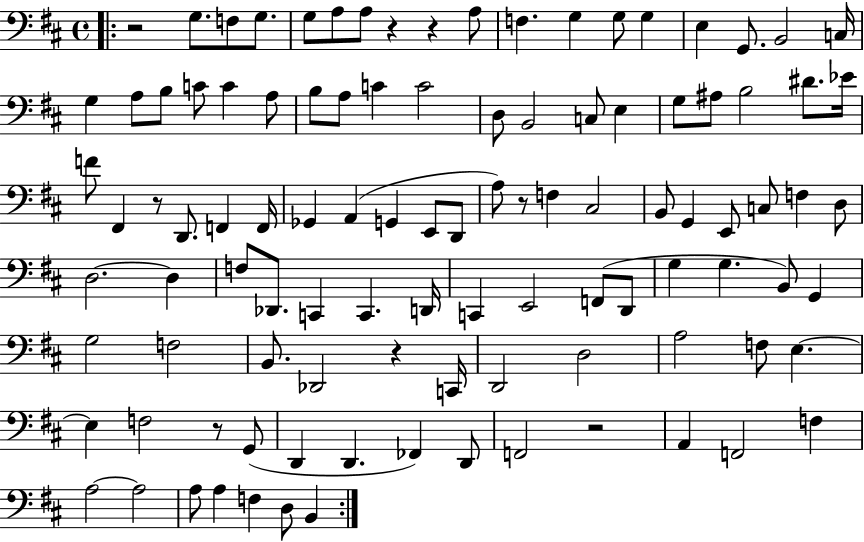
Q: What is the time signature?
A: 4/4